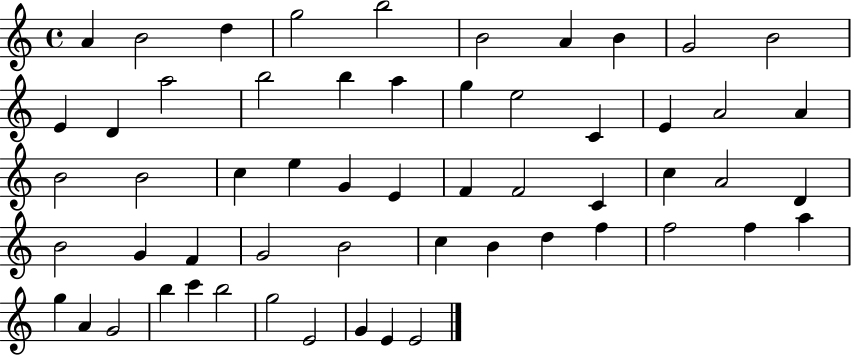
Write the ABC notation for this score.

X:1
T:
M:C
L:1/8
K:C
A2 B4 d2 | g4 b4 | B4 A2 B2 | G4 B4 |
E2 D2 a4 | b4 b2 a2 | g2 e4 C2 | E2 A4 A2 |
B4 B4 | c2 e2 G2 E2 | F2 F4 C2 | c2 A4 D2 |
B4 G2 F2 | G4 B4 | c2 B2 d2 f2 | f4 f2 a2 |
g2 A2 G4 | b2 c'2 b4 | g4 E4 | G2 E2 E4 |]